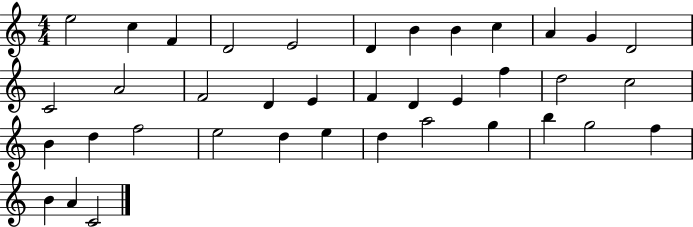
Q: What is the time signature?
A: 4/4